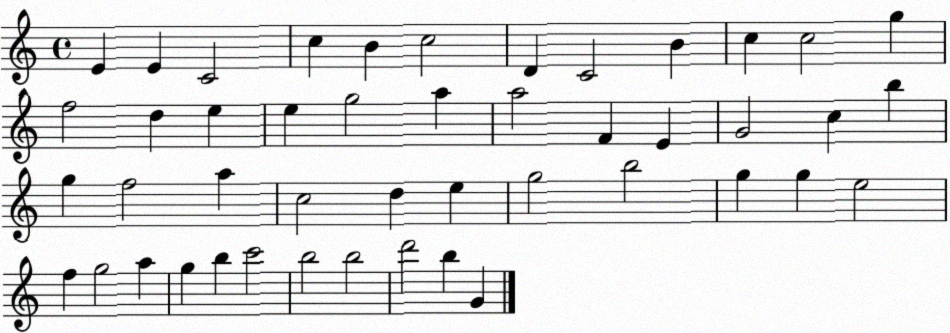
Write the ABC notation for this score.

X:1
T:
M:C
L:1/8
K:C
E2 E2 C4 | c2 B2 c4 | D2 C4 B2 | c2 c4 g2 |
f4 d2 e2 | e2 g4 a2 | a4 F2 E2 | G4 c2 b2 |
g2 f4 a2 | c4 d2 e2 | g4 b4 | g2 g2 e4 |
f2 g4 a2 | g2 b2 c'4 | b4 b4 | d'4 b2 G2 |]